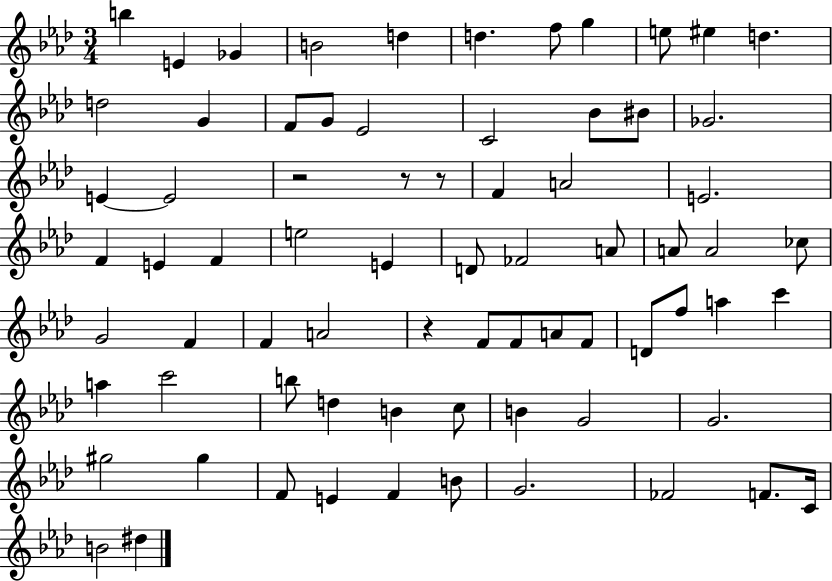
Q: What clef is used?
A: treble